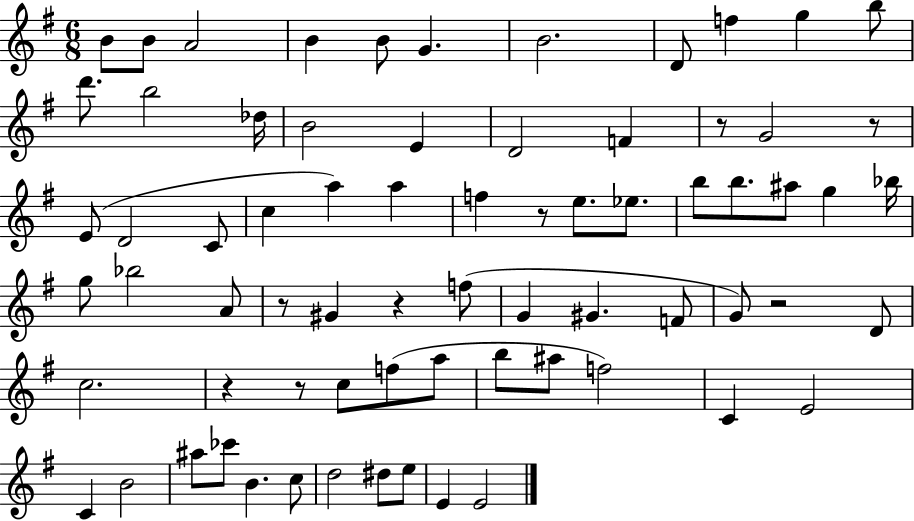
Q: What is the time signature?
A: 6/8